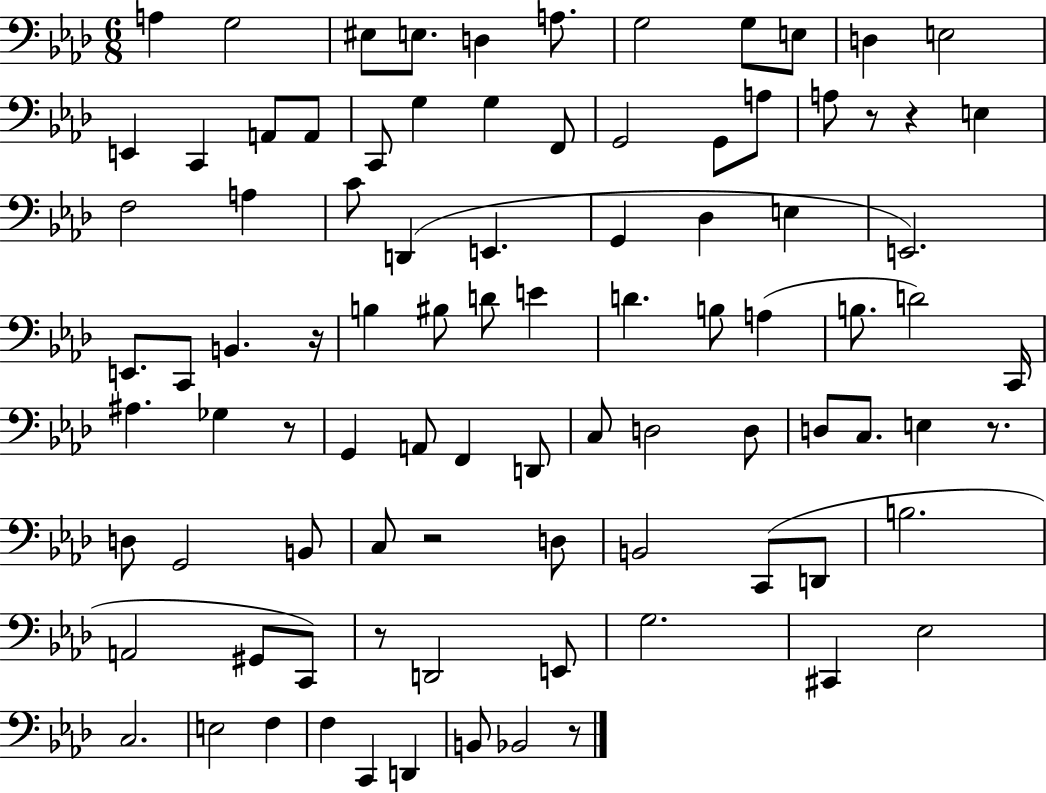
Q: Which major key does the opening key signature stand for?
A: Ab major